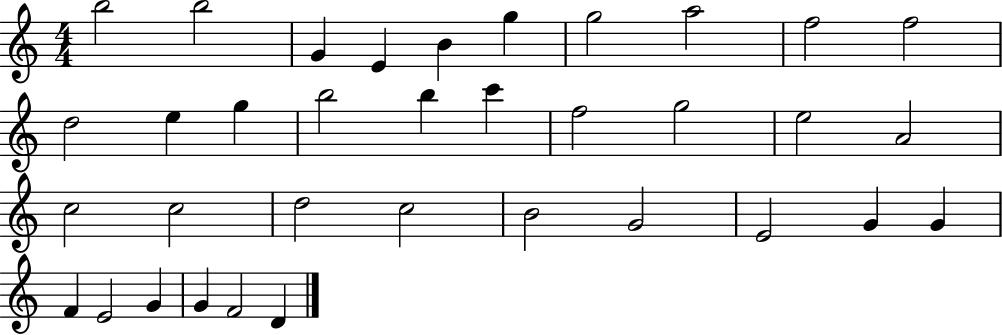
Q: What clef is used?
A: treble